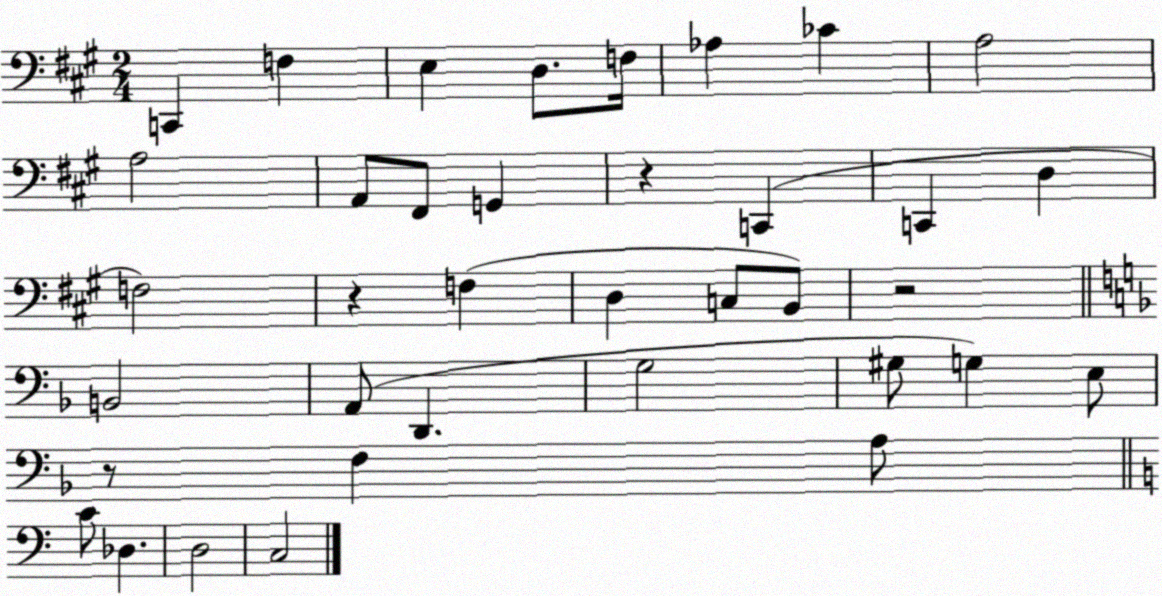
X:1
T:
M:2/4
L:1/8
K:A clef=bass
=C,,2 =F,2 | E,2 D,3/2 =F,/2 | _A,2 _C2 | A,4 |
A,4 | A,, F,, =G,,2 | z2 (=C,,2 | =C,,2 D,2 |
=F,4) | z2 (=F,2 | D,2 =C, B,,) | z4 ||
K:Dm clef=bass
=B,,4 | (A,, D,,3 | G,4 | ^G, =G,2) E, |
z F,2 A, ||
K:Am clef=bass
C _D,3 | D,4 | C,4 |]